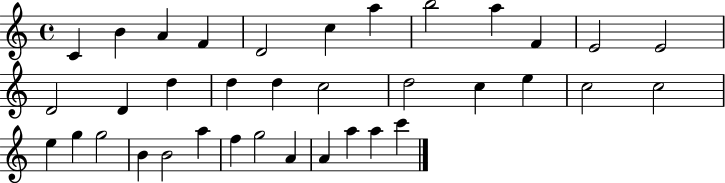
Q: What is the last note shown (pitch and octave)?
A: C6